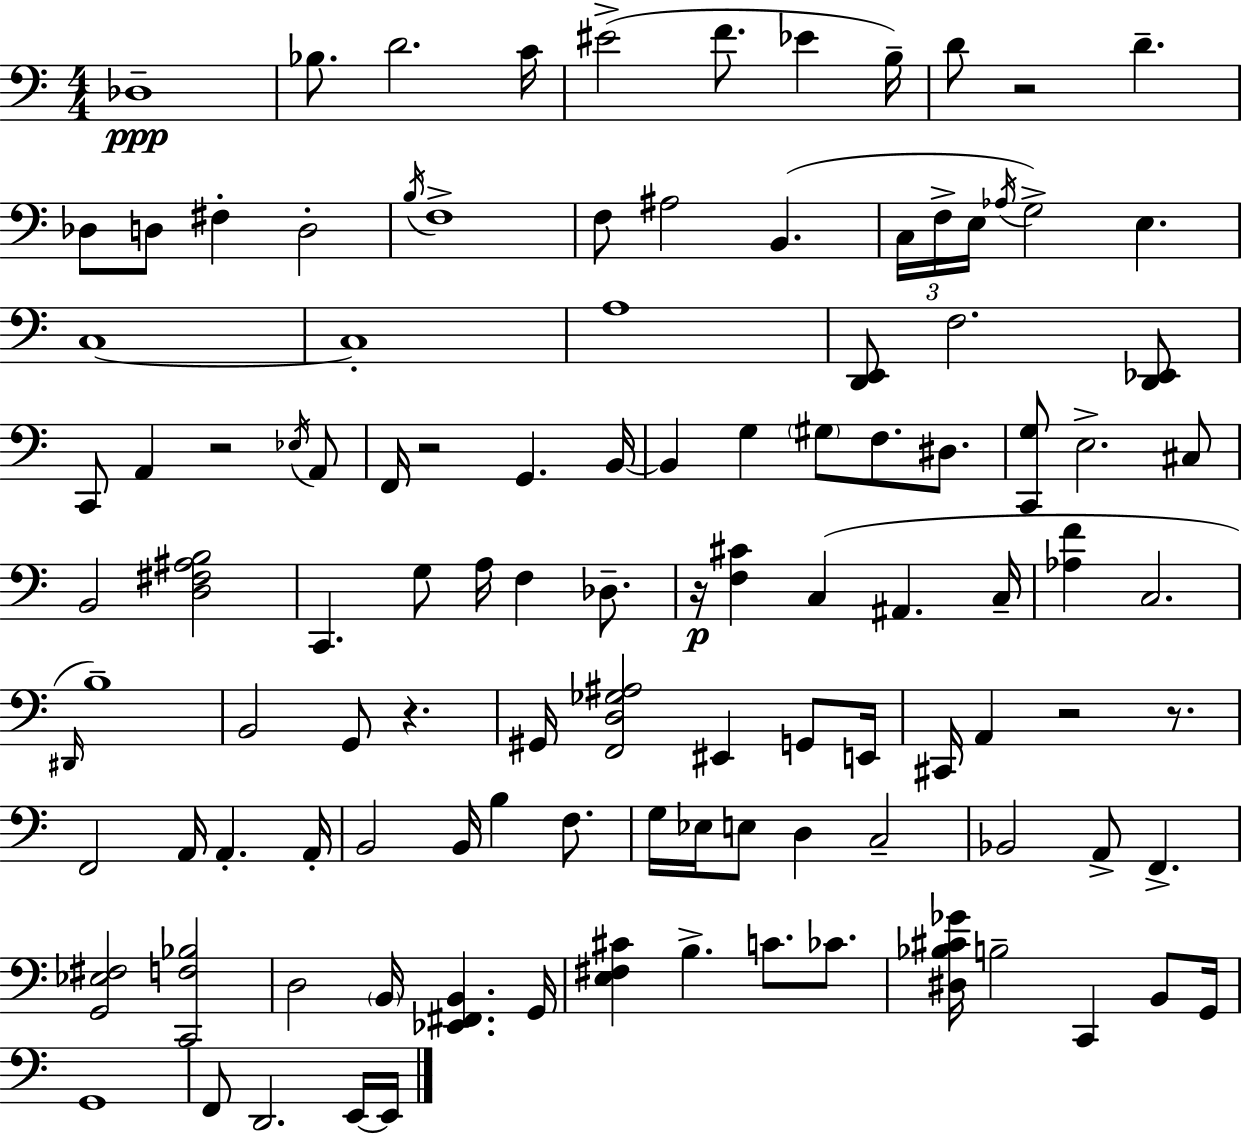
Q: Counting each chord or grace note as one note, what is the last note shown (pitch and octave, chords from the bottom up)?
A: E2